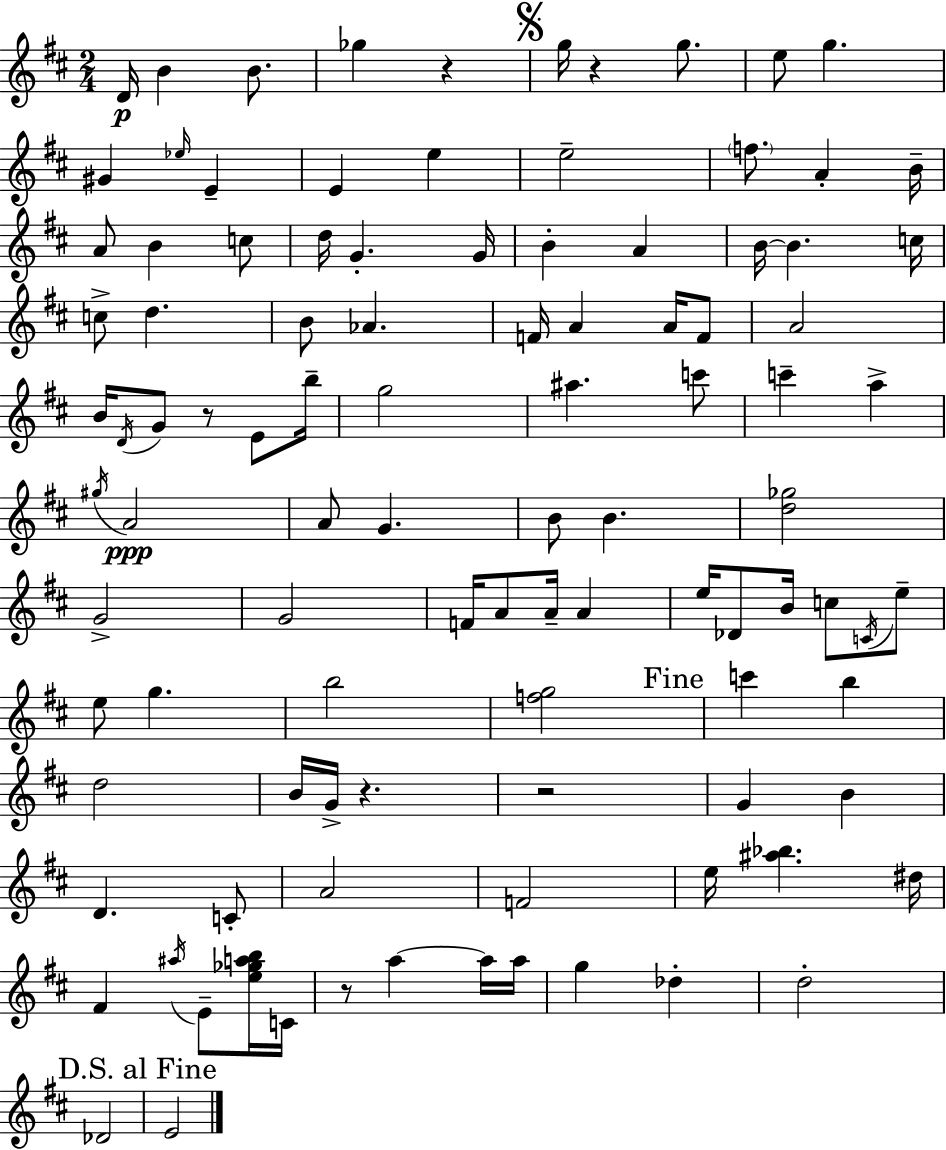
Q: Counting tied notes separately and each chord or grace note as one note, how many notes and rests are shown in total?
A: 103